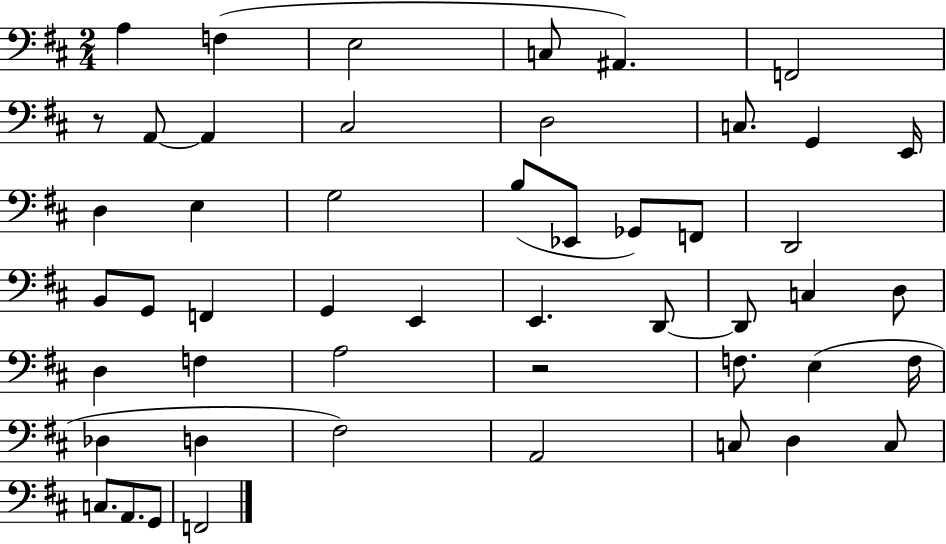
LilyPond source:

{
  \clef bass
  \numericTimeSignature
  \time 2/4
  \key d \major
  a4 f4( | e2 | c8 ais,4.) | f,2 | \break r8 a,8~ a,4 | cis2 | d2 | c8. g,4 e,16 | \break d4 e4 | g2 | b8( ees,8 ges,8) f,8 | d,2 | \break b,8 g,8 f,4 | g,4 e,4 | e,4. d,8~ | d,8 c4 d8 | \break d4 f4 | a2 | r2 | f8. e4( f16 | \break des4 d4 | fis2) | a,2 | c8 d4 c8 | \break c8. a,8. g,8 | f,2 | \bar "|."
}